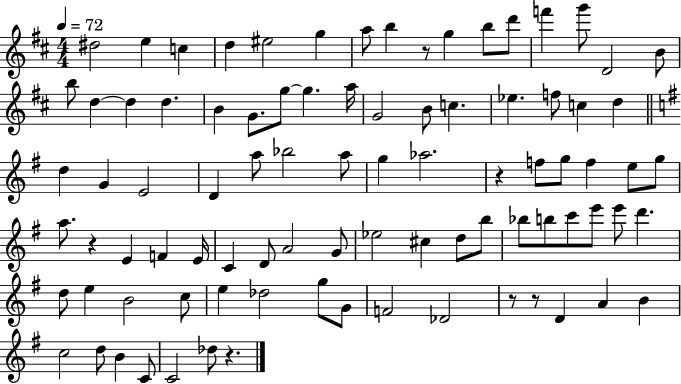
X:1
T:
M:4/4
L:1/8
Q:1/4=72
K:D
^d4 e2 =c2 | d2 ^e4 g2 | a b2 z g2 b d' | =f'2 g' D4 B |
b d2- d2 d3 | B2 G3/2 g- g3 a/2 | G4 B =c3 | _e3 =f =c2 d2 ||
K:G
d2 G2 E4 | D2 a _b4 a | g2 _a6 | z2 =f g =f2 e g |
a3/2 z2 E2 =F2 E/2 | C2 D A4 G | _e4 ^c2 d b | _b =b c' e' e' d'3 |
d e2 B4 c | e2 _d4 g G | =F4 _D4 | z z D2 A2 B2 |
c4 d B2 C | C4 _d z3 |]